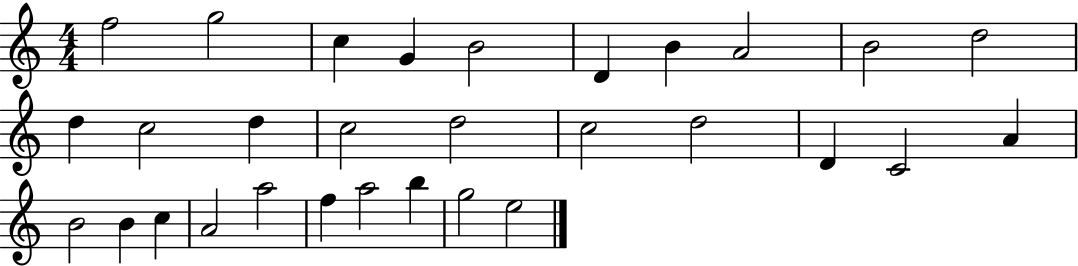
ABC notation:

X:1
T:
M:4/4
L:1/8
K:C
f4 g4 | c2 G2 B4 | D2 B2 A4 | B4 d4 |
d2 c4 d2 | c4 d4 | c4 d4 | D2 C4 A2 |
B4 B2 c2 | A4 a4 | f2 a4 b2 | g4 e4 |]